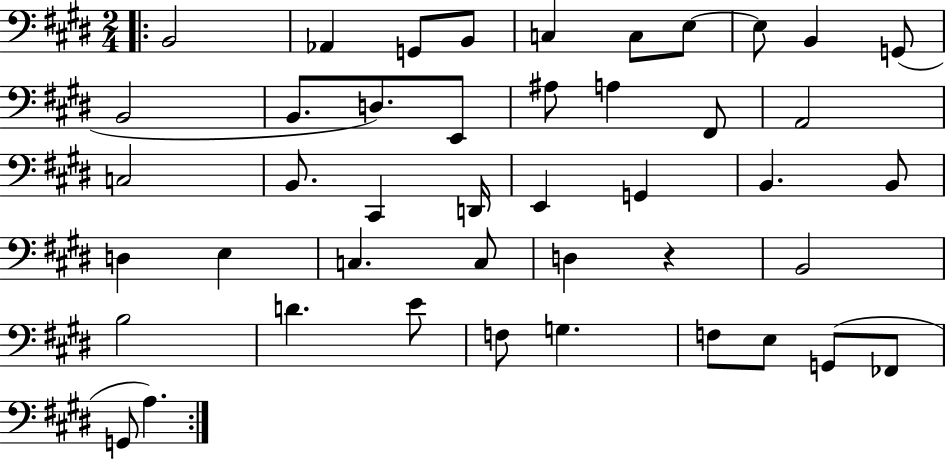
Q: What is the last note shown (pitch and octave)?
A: A3